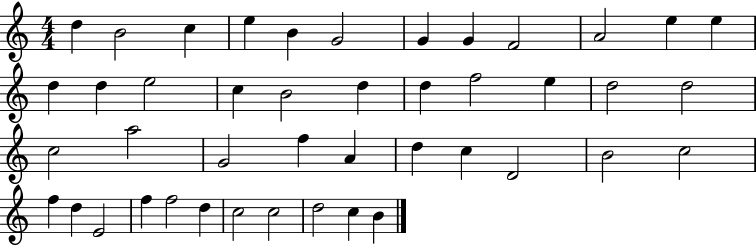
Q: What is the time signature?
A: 4/4